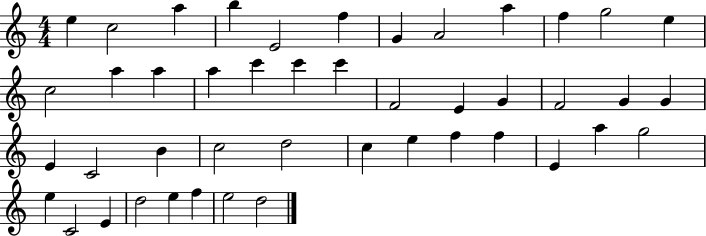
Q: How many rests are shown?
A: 0